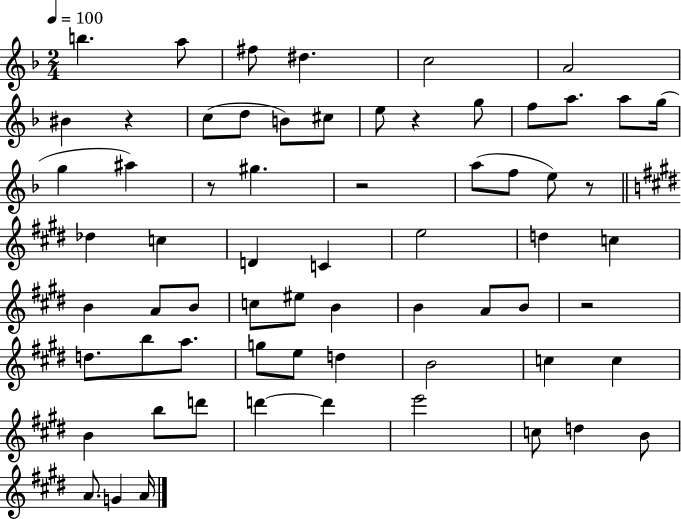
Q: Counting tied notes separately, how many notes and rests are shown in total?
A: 66